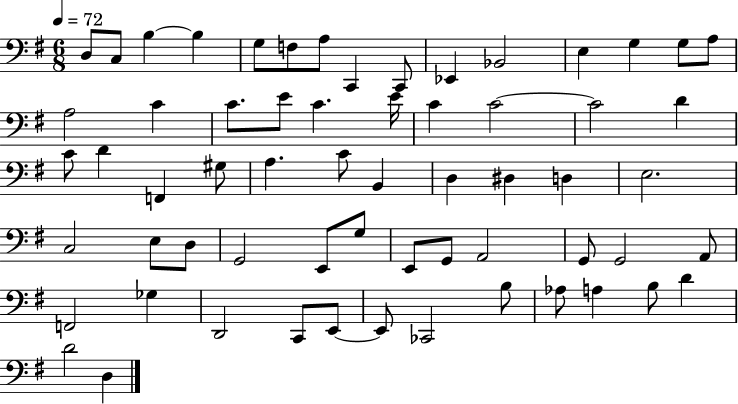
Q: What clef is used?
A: bass